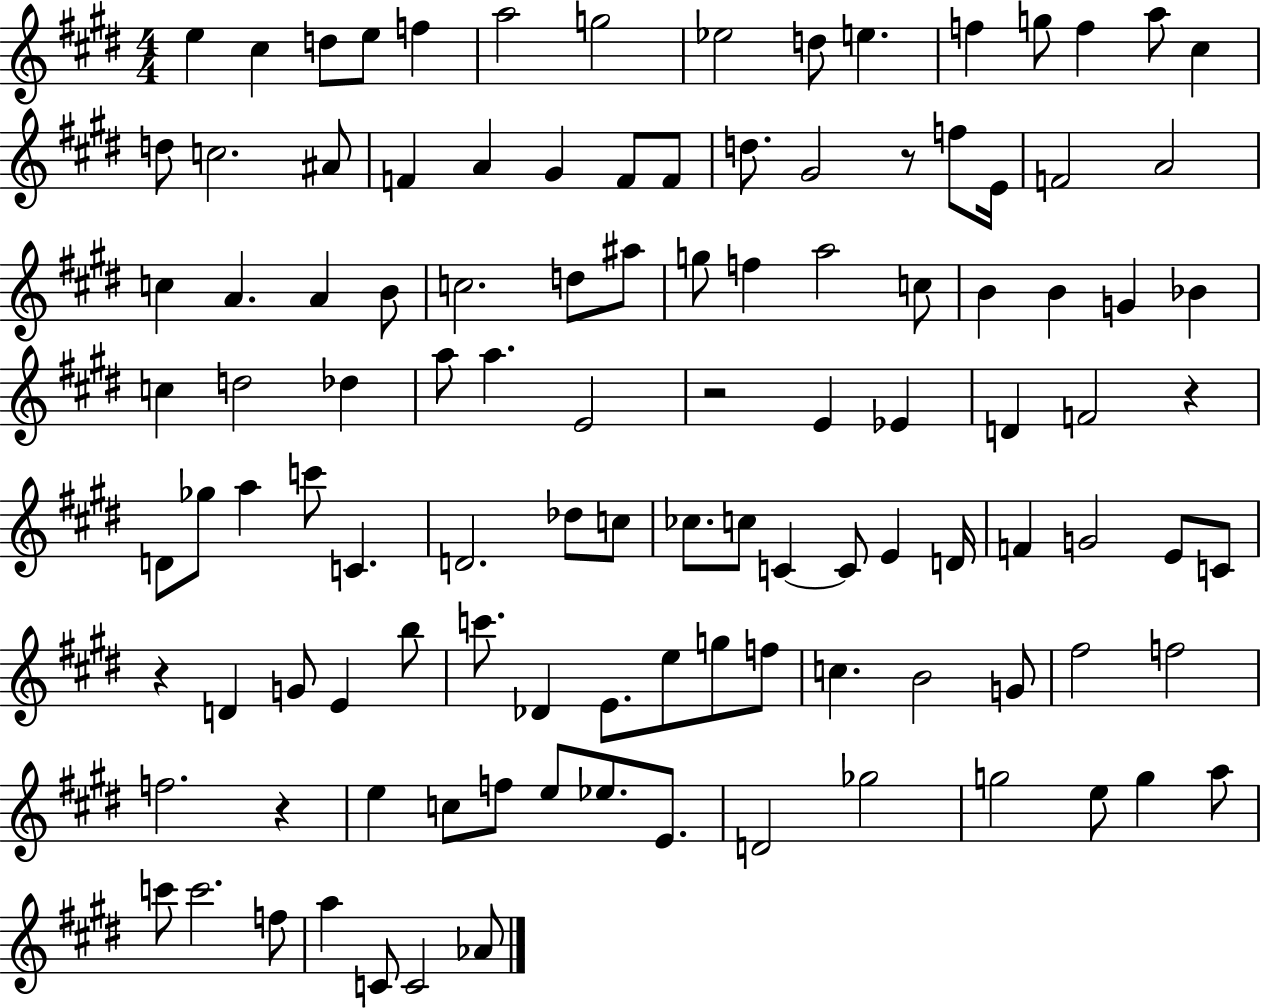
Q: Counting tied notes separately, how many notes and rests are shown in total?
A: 112